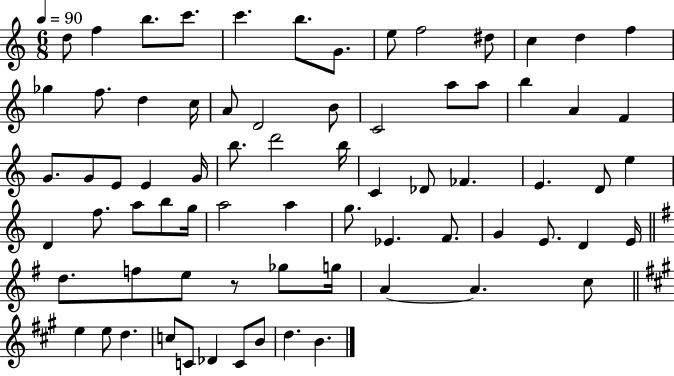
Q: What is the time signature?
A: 6/8